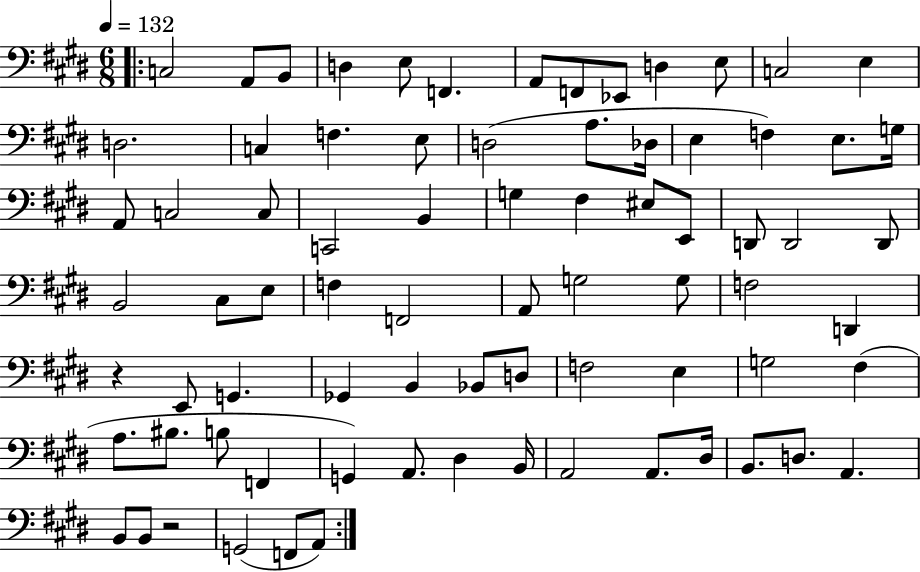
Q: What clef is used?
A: bass